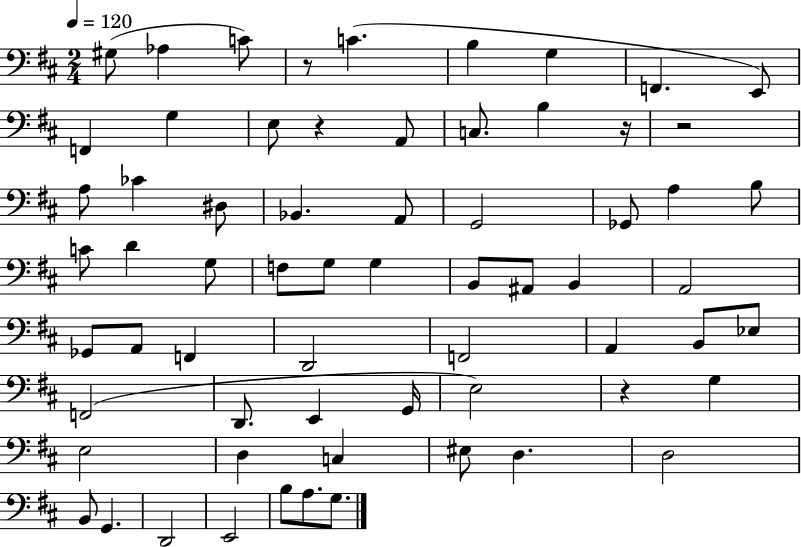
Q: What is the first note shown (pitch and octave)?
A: G#3